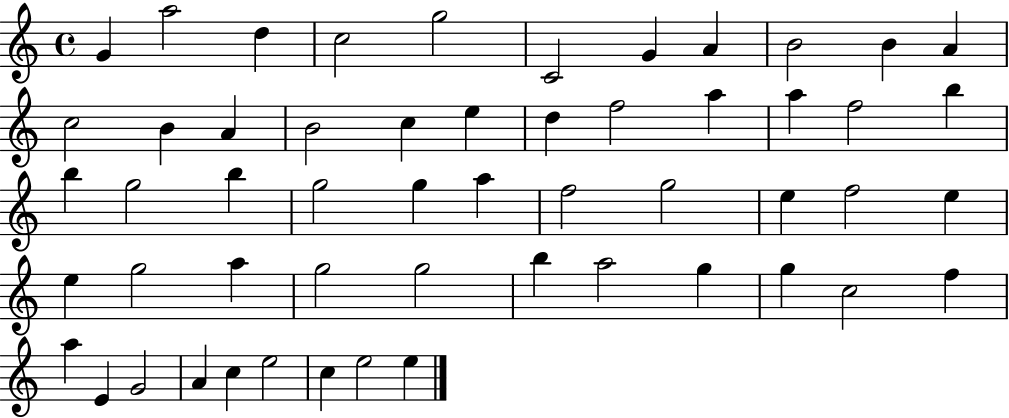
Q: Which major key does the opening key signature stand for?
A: C major